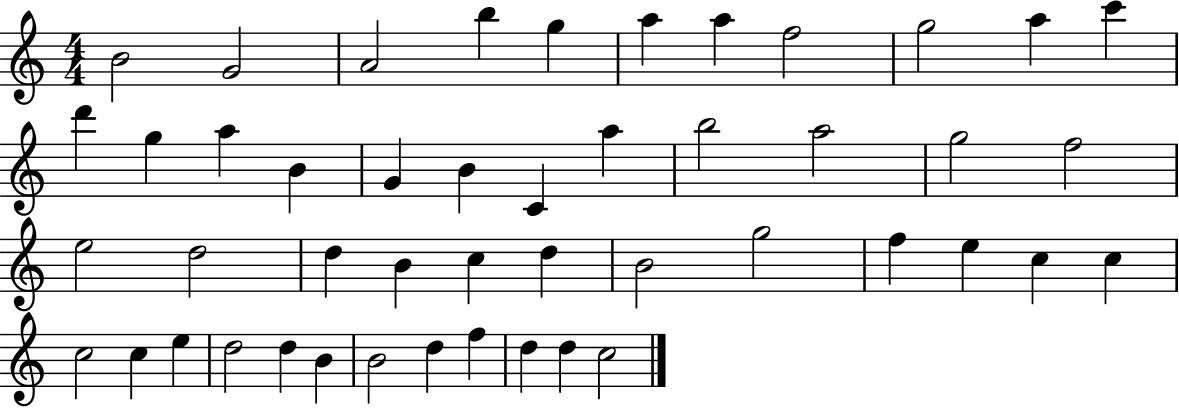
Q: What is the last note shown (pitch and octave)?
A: C5